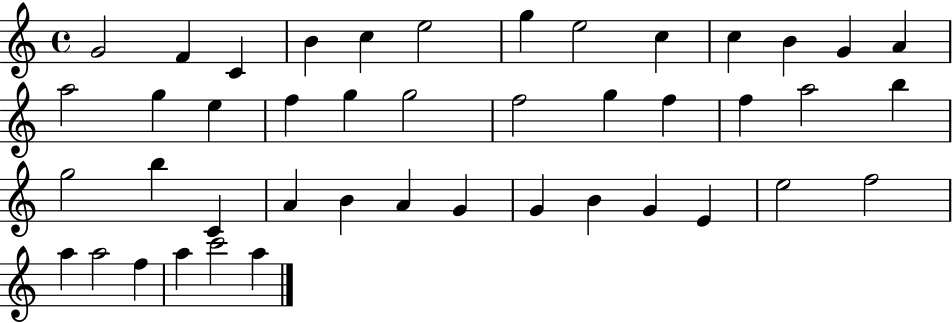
G4/h F4/q C4/q B4/q C5/q E5/h G5/q E5/h C5/q C5/q B4/q G4/q A4/q A5/h G5/q E5/q F5/q G5/q G5/h F5/h G5/q F5/q F5/q A5/h B5/q G5/h B5/q C4/q A4/q B4/q A4/q G4/q G4/q B4/q G4/q E4/q E5/h F5/h A5/q A5/h F5/q A5/q C6/h A5/q